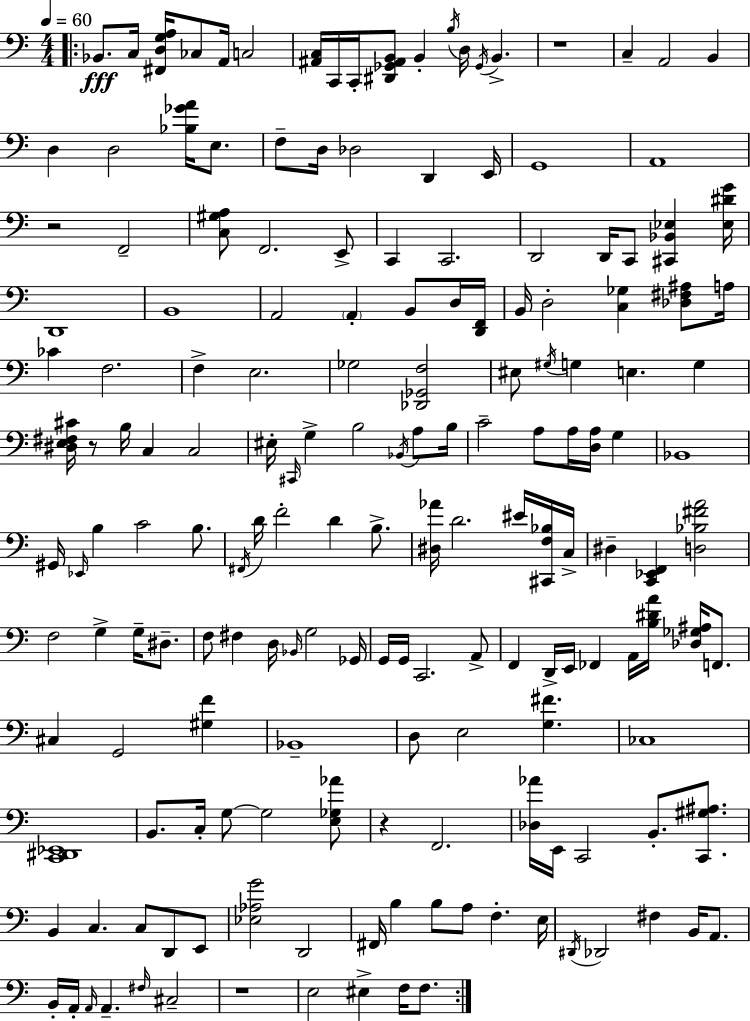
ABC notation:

X:1
T:
M:4/4
L:1/8
Q:1/4=60
K:Am clef=bass
|: !fff!_B,,3/2 C,/2 [^F,,D,G,A,]/2 _C, A,,/2 =C,4 | [^A,,C,]/2 C,,/2 .C,,/2 [^D,,_G,,^A,,B,,] .B,,2 {/B,/2} =D,/2 {/_G,,/2} !accent!B,,3 | z8 | !tenuto!C,2 A,,4 B,,2 |
D,2 D,4 [_B,_GA]/2 E,3/2 | !tenuto!F, D,/2 _D,4 =D,,2 E,,/2 | G,,8 | A,,8 |
z4 !tenuto!F,,4 | [C,^G,A,] F,,6 !accent!E,, | C,,2 C,,6 | D,,4 D,,/2 C,, [^C,,_B,,_E,]2 [_E,^DG]/2 |
D,,8 | B,,8 | A,,4 .A,,2 B,, D,/2 [D,,F,,]/2 | B,,/2 .D,4 [C,_G,]2 [_D,^F,^A,] =A,/2 |
_C2 F,6 | !accent!F,2 E,6 | _G,4 [_D,,_G,,F,]4 | ^E, {/^G,/2} =G,2 =E,3 =G,2 |
[^D,E,^F,^C]/2 z B,/2 =C,2 =C,4 | .^E,/2 {^C,,/2} !accent!G,2 B,4 {/_B,,/2} A, =B,/2 | !tenuto!C4 A, A,/2 [D,A,]/2 G,2 | _B,,8 |
^G,,/2 {_E,,/2} B,2 C4 B,3/2 | {/^F,,/2} D/2 .=F4 D2 !accent!B,3/2 | [^D,_A]/2 =D6 ^E/2 [^C,,F,_B,]/2 !accent!=C,/2 | !tenuto!^D,2 [C,,_E,,F,,]2 [=D,_B,^FA]4 |
F,4 !accent!G,2 !tenuto!G,/2 !tenuto!^D,3/2 | F, ^F,2 D,/2 {_B,,/2} G,4 _G,,/2 | G,,/2 G,,/2 C,,6 !accent!A,, | F,,2 !accent!D,,/2 E,,/2 _F,,2 A,,/2 [B,^DA]/2 [_D,_G,^A,]/2 =F,,3/2 |
^C,2 G,,4 [^G,F]2 | !tenuto!_B,,8 | D, E,4 [G,^F]3 | _C,8 |
[C,,^D,,_E,,]8 | B,,3/2 .C,/2 G,- G,4 [E,_G,_A] | z2 F,,6 | [_D,_A]/2 E,,/2 C,,4 .B,,3/2 [C,,^G,^A,]3/2 |
B,,2 C,3 C, D,, E,, | [_E,_A,G]4 D,,4 | ^F,,/2 B,2 B, A, .=F,3 E,/2 | {/^D,,/2} _D,,4 ^F,2 B,,/2 A,,3/2 |
.B,,/2 .A,,/2 {A,,/2} !tenuto!A,,3 {^F,/2} !tenuto!^C,4 | z8 | E,4 !accent!^E,2 F,/2 F,3/2 :|